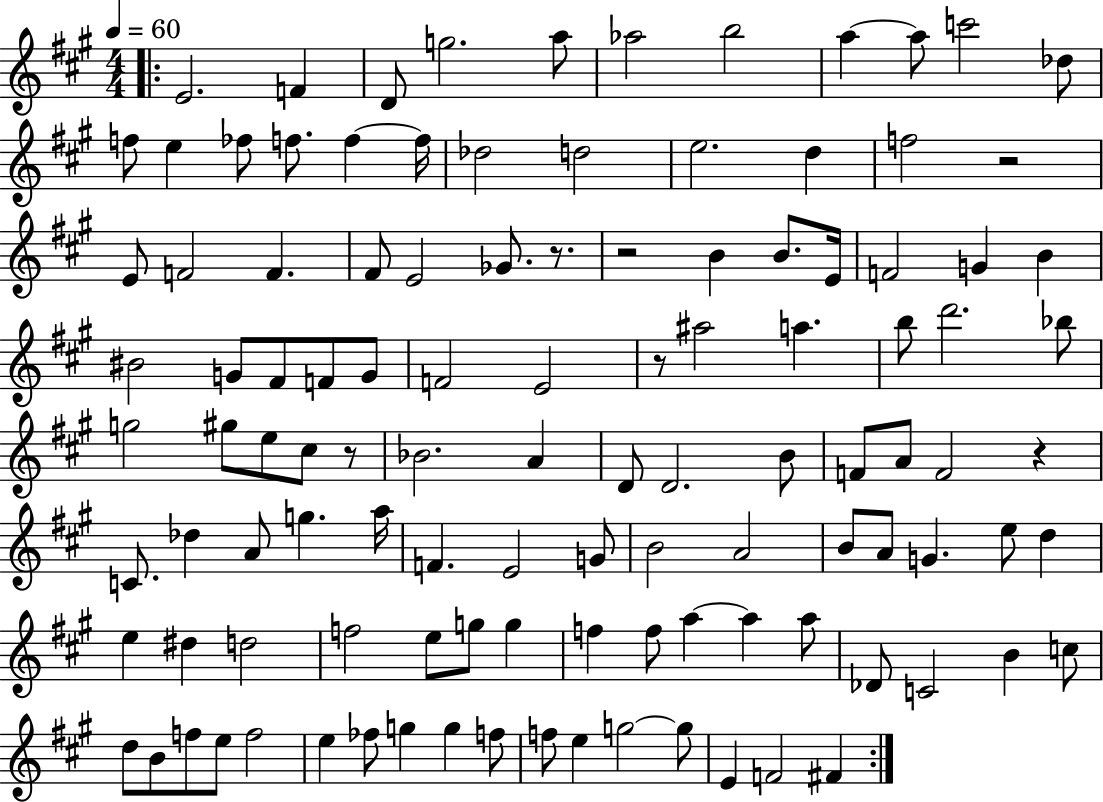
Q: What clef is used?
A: treble